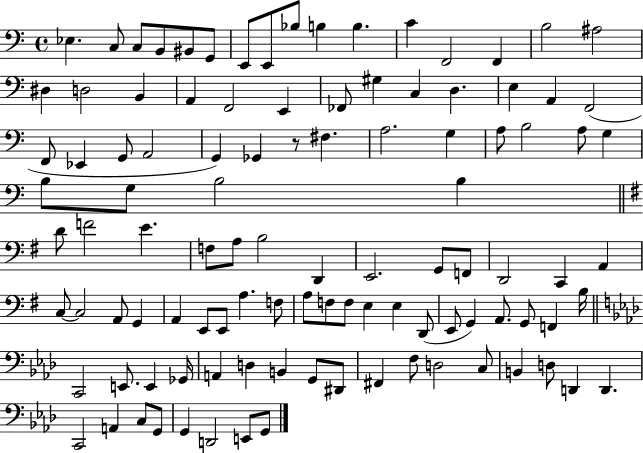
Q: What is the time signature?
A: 4/4